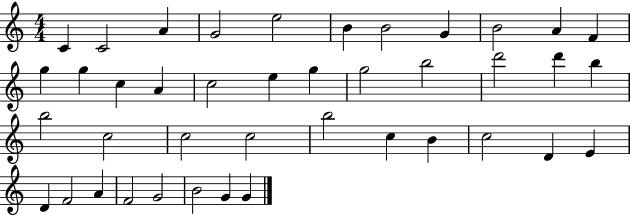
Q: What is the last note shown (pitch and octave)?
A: G4